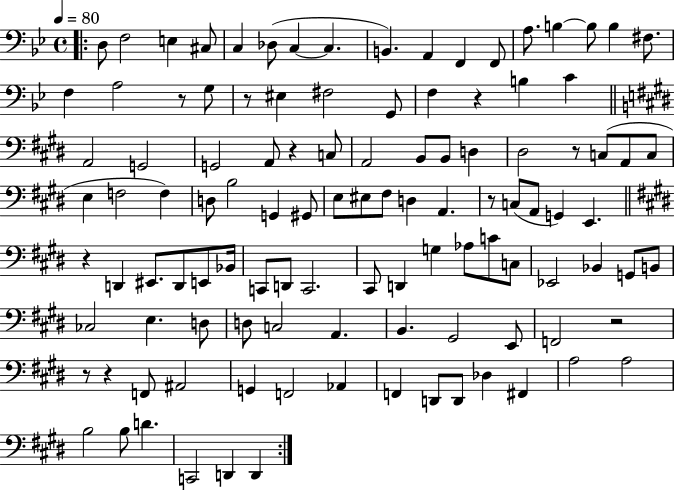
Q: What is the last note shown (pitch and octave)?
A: D2